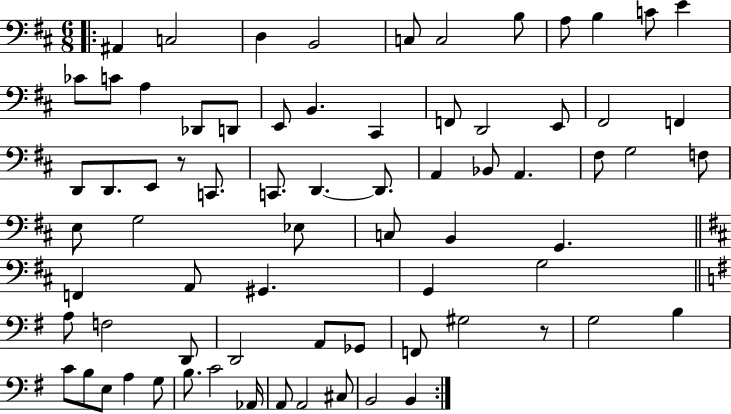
A#2/q C3/h D3/q B2/h C3/e C3/h B3/e A3/e B3/q C4/e E4/q Cb4/e C4/e A3/q Db2/e D2/e E2/e B2/q. C#2/q F2/e D2/h E2/e F#2/h F2/q D2/e D2/e. E2/e R/e C2/e. C2/e. D2/q. D2/e. A2/q Bb2/e A2/q. F#3/e G3/h F3/e E3/e G3/h Eb3/e C3/e B2/q G2/q. F2/q A2/e G#2/q. G2/q G3/h A3/e F3/h D2/e D2/h A2/e Gb2/e F2/e G#3/h R/e G3/h B3/q C4/e B3/e E3/e A3/q G3/e B3/e. C4/h Ab2/s A2/e A2/h C#3/e B2/h B2/q